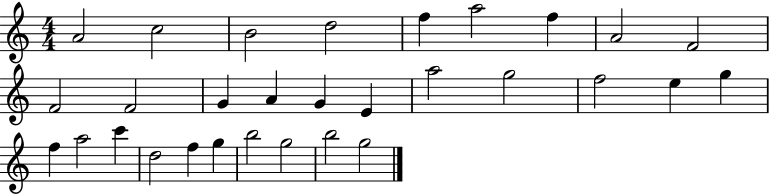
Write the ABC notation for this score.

X:1
T:
M:4/4
L:1/8
K:C
A4 c4 | B4 d4 | f2 a4 f2 | A4 F4 |
F4 F4 | G2 A2 G2 E2 | a4 g4 | f4 e2 g2 |
f2 a4 c'2 | d4 f2 g2 | b4 g4 | b4 g4 |]